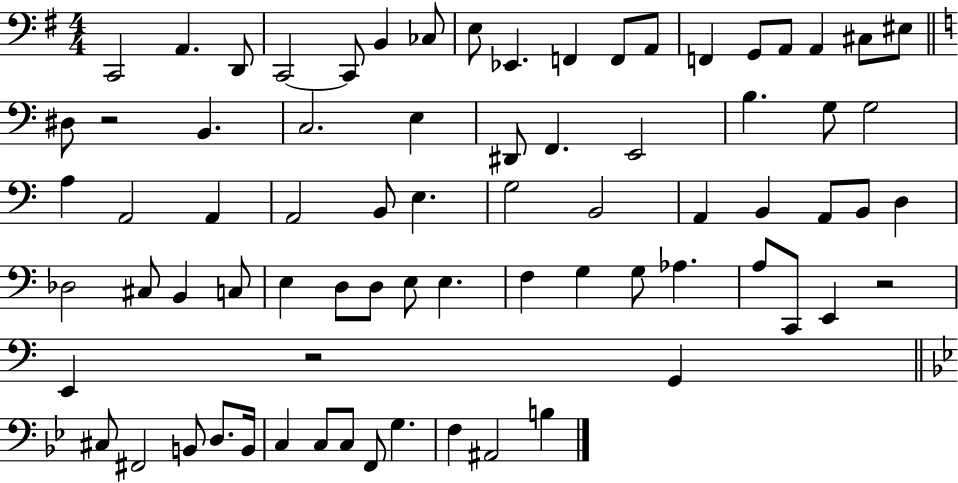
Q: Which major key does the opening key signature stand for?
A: G major